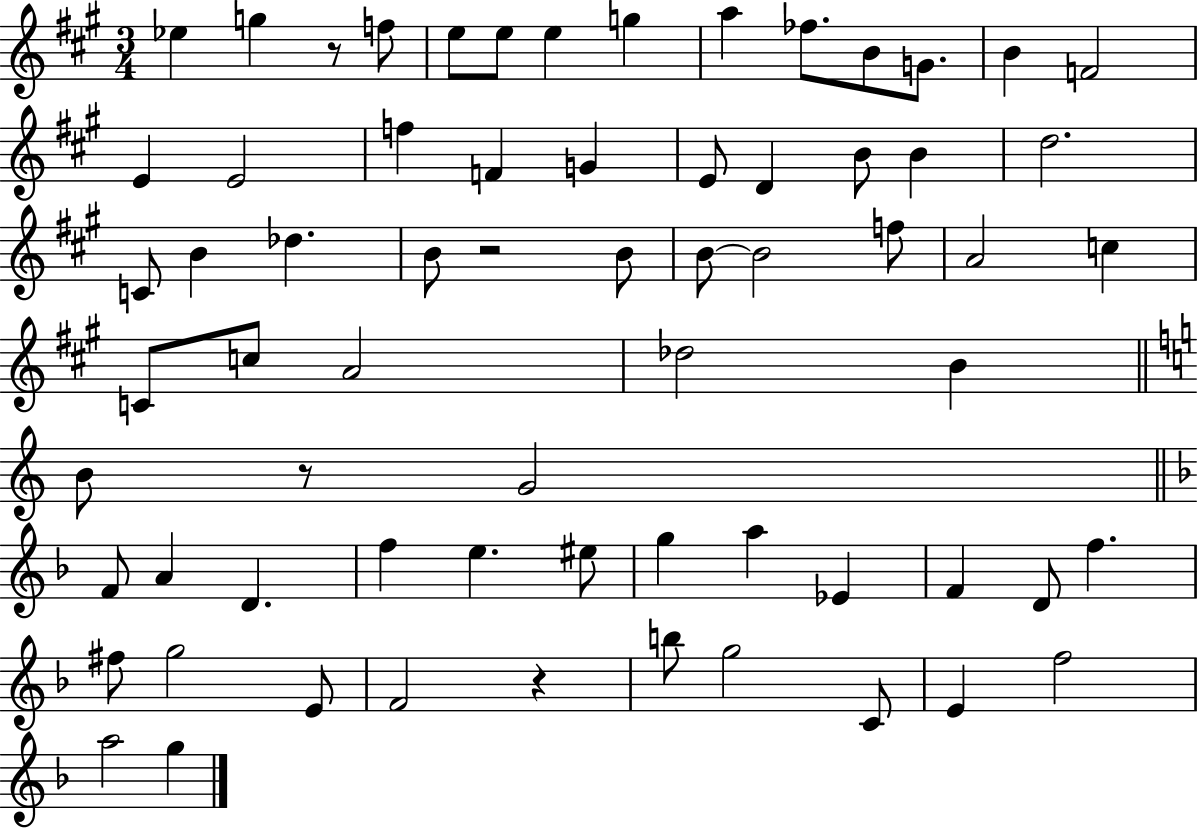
{
  \clef treble
  \numericTimeSignature
  \time 3/4
  \key a \major
  ees''4 g''4 r8 f''8 | e''8 e''8 e''4 g''4 | a''4 fes''8. b'8 g'8. | b'4 f'2 | \break e'4 e'2 | f''4 f'4 g'4 | e'8 d'4 b'8 b'4 | d''2. | \break c'8 b'4 des''4. | b'8 r2 b'8 | b'8~ b'2 f''8 | a'2 c''4 | \break c'8 c''8 a'2 | des''2 b'4 | \bar "||" \break \key c \major b'8 r8 g'2 | \bar "||" \break \key d \minor f'8 a'4 d'4. | f''4 e''4. eis''8 | g''4 a''4 ees'4 | f'4 d'8 f''4. | \break fis''8 g''2 e'8 | f'2 r4 | b''8 g''2 c'8 | e'4 f''2 | \break a''2 g''4 | \bar "|."
}